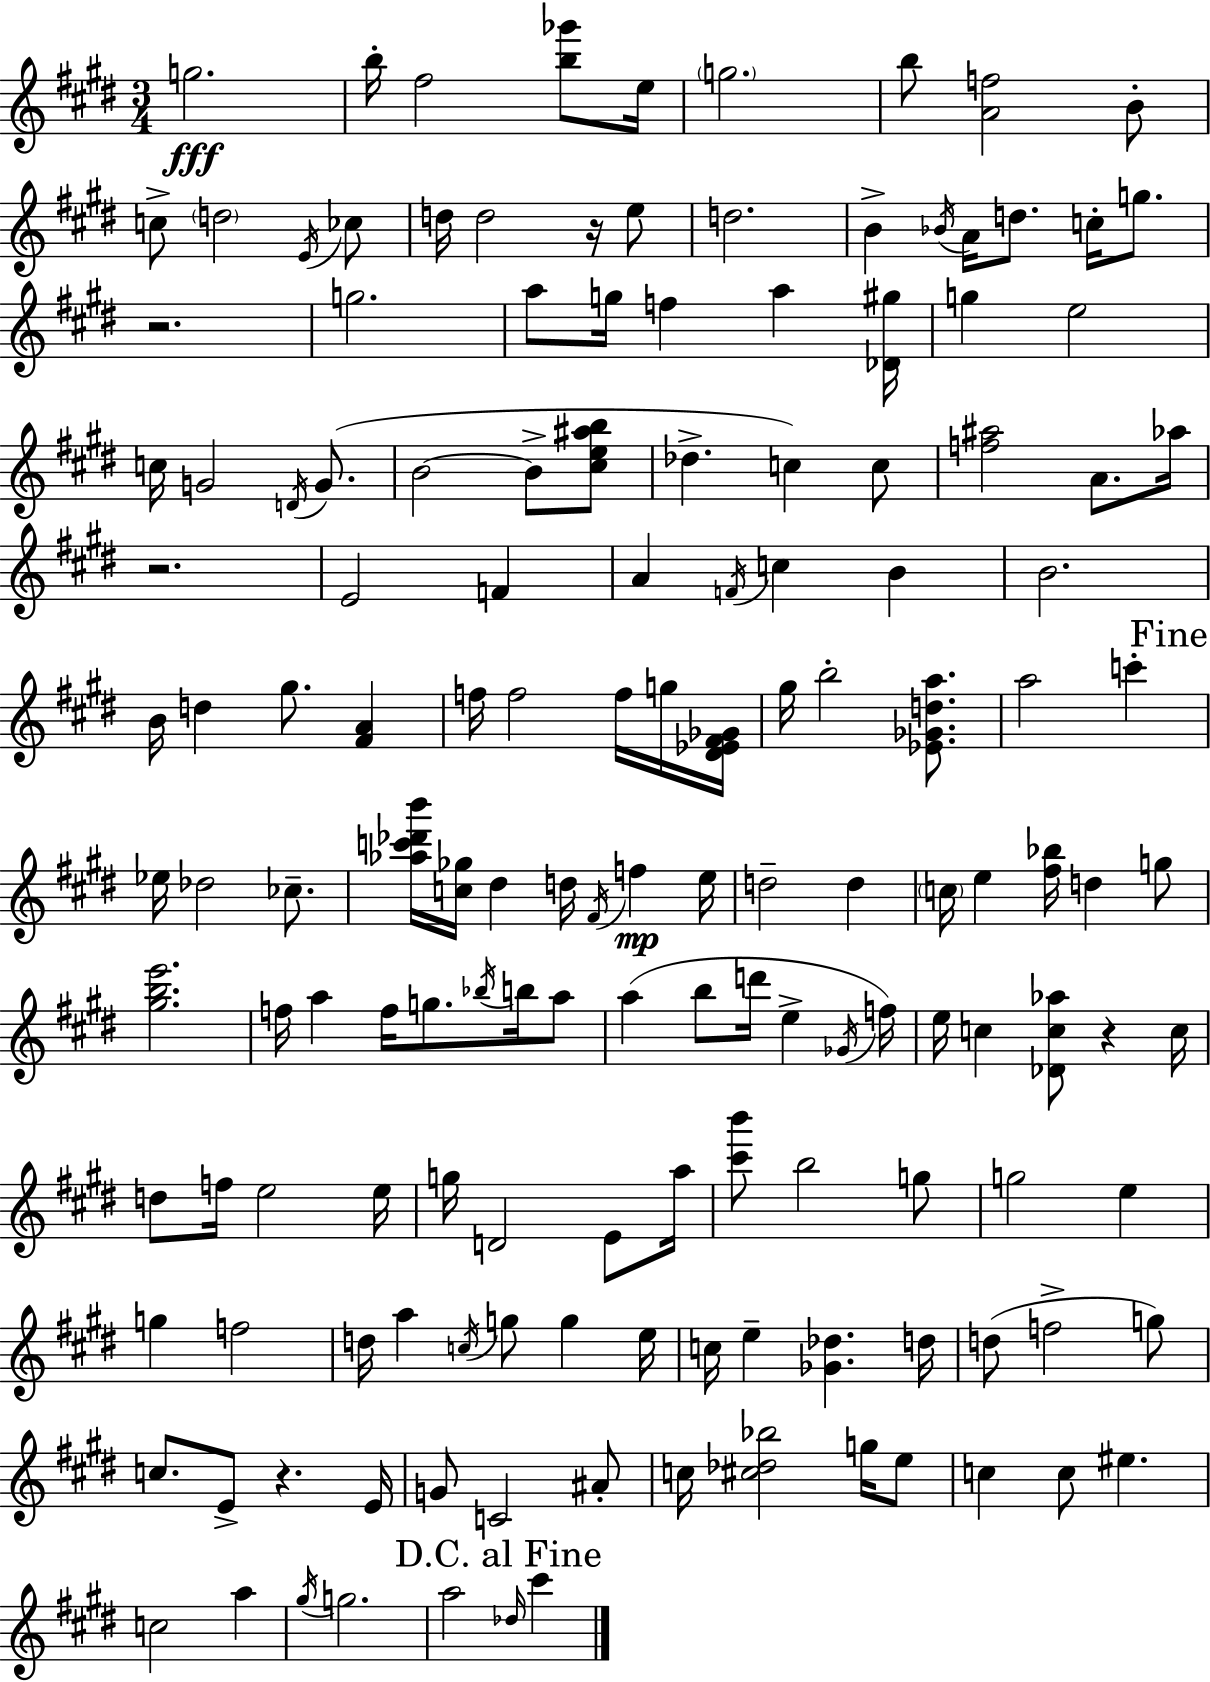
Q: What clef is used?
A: treble